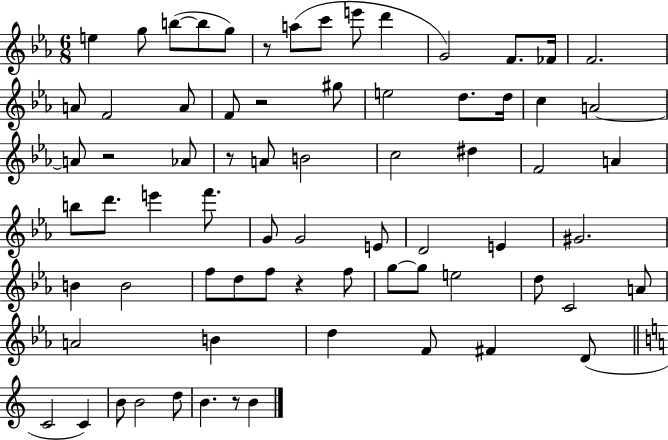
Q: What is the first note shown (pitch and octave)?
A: E5